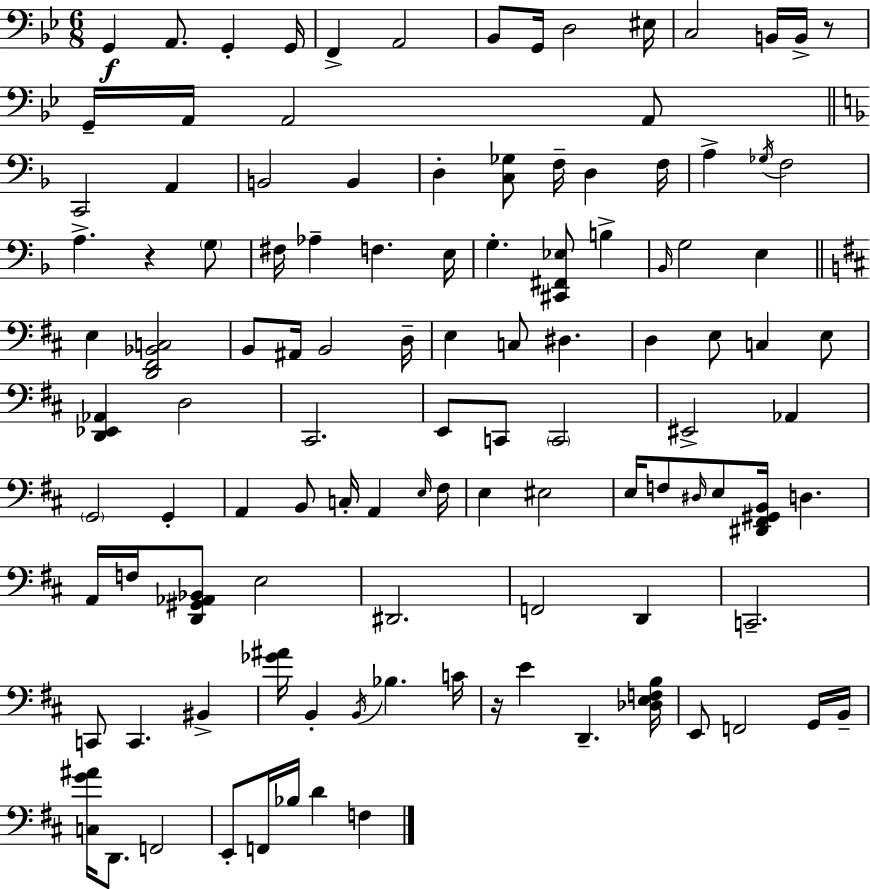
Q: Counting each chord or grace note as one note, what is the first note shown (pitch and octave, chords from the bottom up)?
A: G2